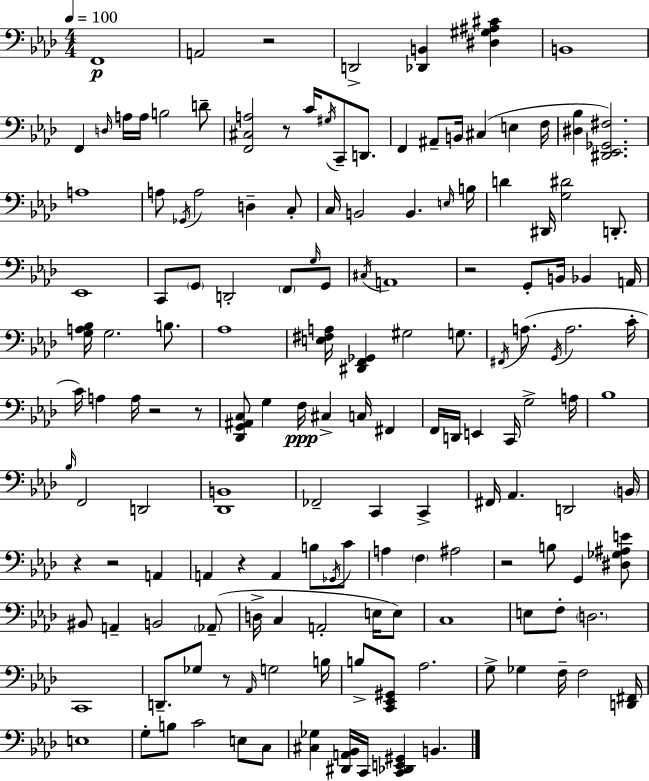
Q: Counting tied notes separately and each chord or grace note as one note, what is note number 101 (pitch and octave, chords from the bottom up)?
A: F3